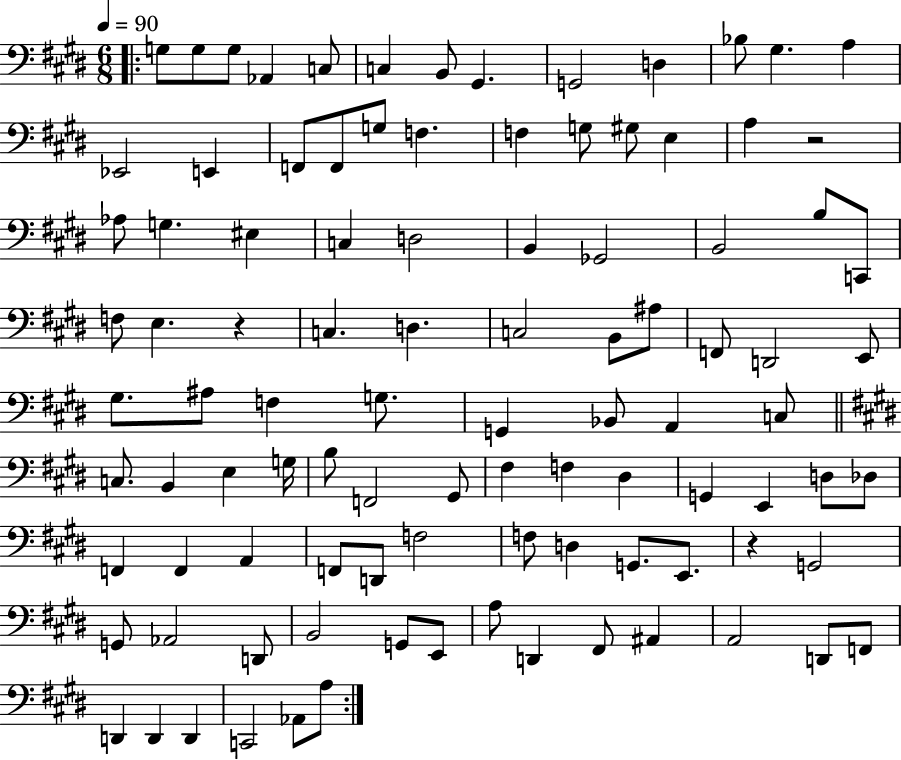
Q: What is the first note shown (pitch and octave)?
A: G3